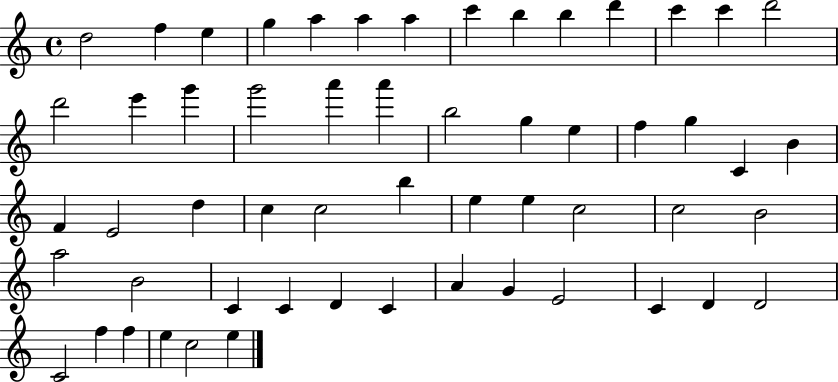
{
  \clef treble
  \time 4/4
  \defaultTimeSignature
  \key c \major
  d''2 f''4 e''4 | g''4 a''4 a''4 a''4 | c'''4 b''4 b''4 d'''4 | c'''4 c'''4 d'''2 | \break d'''2 e'''4 g'''4 | g'''2 a'''4 a'''4 | b''2 g''4 e''4 | f''4 g''4 c'4 b'4 | \break f'4 e'2 d''4 | c''4 c''2 b''4 | e''4 e''4 c''2 | c''2 b'2 | \break a''2 b'2 | c'4 c'4 d'4 c'4 | a'4 g'4 e'2 | c'4 d'4 d'2 | \break c'2 f''4 f''4 | e''4 c''2 e''4 | \bar "|."
}